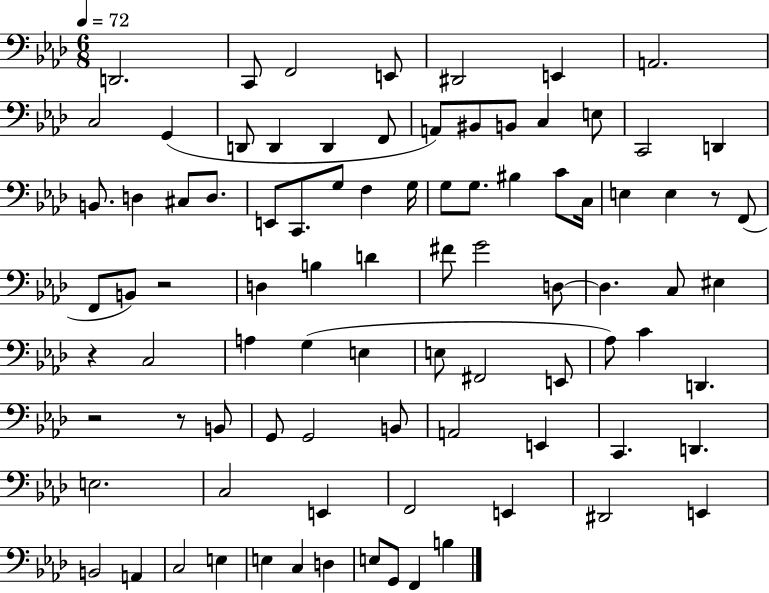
{
  \clef bass
  \numericTimeSignature
  \time 6/8
  \key aes \major
  \tempo 4 = 72
  d,2. | c,8 f,2 e,8 | dis,2 e,4 | a,2. | \break c2 g,4( | d,8 d,4 d,4 f,8 | a,8) bis,8 b,8 c4 e8 | c,2 d,4 | \break b,8. d4 cis8 d8. | e,8 c,8. g8 f4 g16 | g8 g8. bis4 c'8 c16 | e4 e4 r8 f,8( | \break f,8 b,8) r2 | d4 b4 d'4 | fis'8 g'2 d8~ | d4. c8 eis4 | \break r4 c2 | a4 g4( e4 | e8 fis,2 e,8 | aes8) c'4 d,4. | \break r2 r8 b,8 | g,8 g,2 b,8 | a,2 e,4 | c,4. d,4. | \break e2. | c2 e,4 | f,2 e,4 | dis,2 e,4 | \break b,2 a,4 | c2 e4 | e4 c4 d4 | e8 g,8 f,4 b4 | \break \bar "|."
}